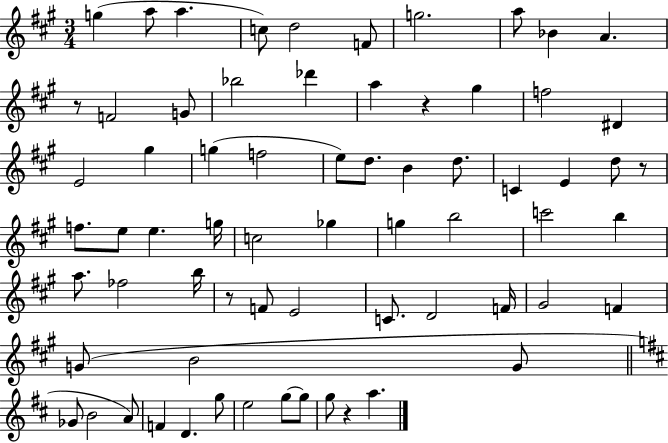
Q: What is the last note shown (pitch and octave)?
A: A5